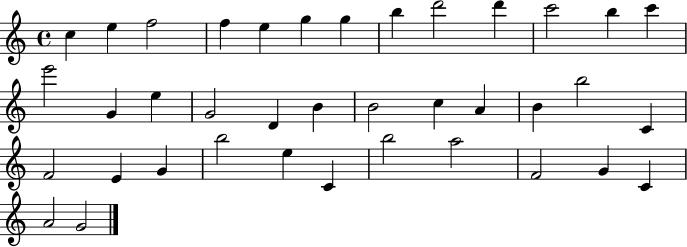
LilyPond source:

{
  \clef treble
  \time 4/4
  \defaultTimeSignature
  \key c \major
  c''4 e''4 f''2 | f''4 e''4 g''4 g''4 | b''4 d'''2 d'''4 | c'''2 b''4 c'''4 | \break e'''2 g'4 e''4 | g'2 d'4 b'4 | b'2 c''4 a'4 | b'4 b''2 c'4 | \break f'2 e'4 g'4 | b''2 e''4 c'4 | b''2 a''2 | f'2 g'4 c'4 | \break a'2 g'2 | \bar "|."
}